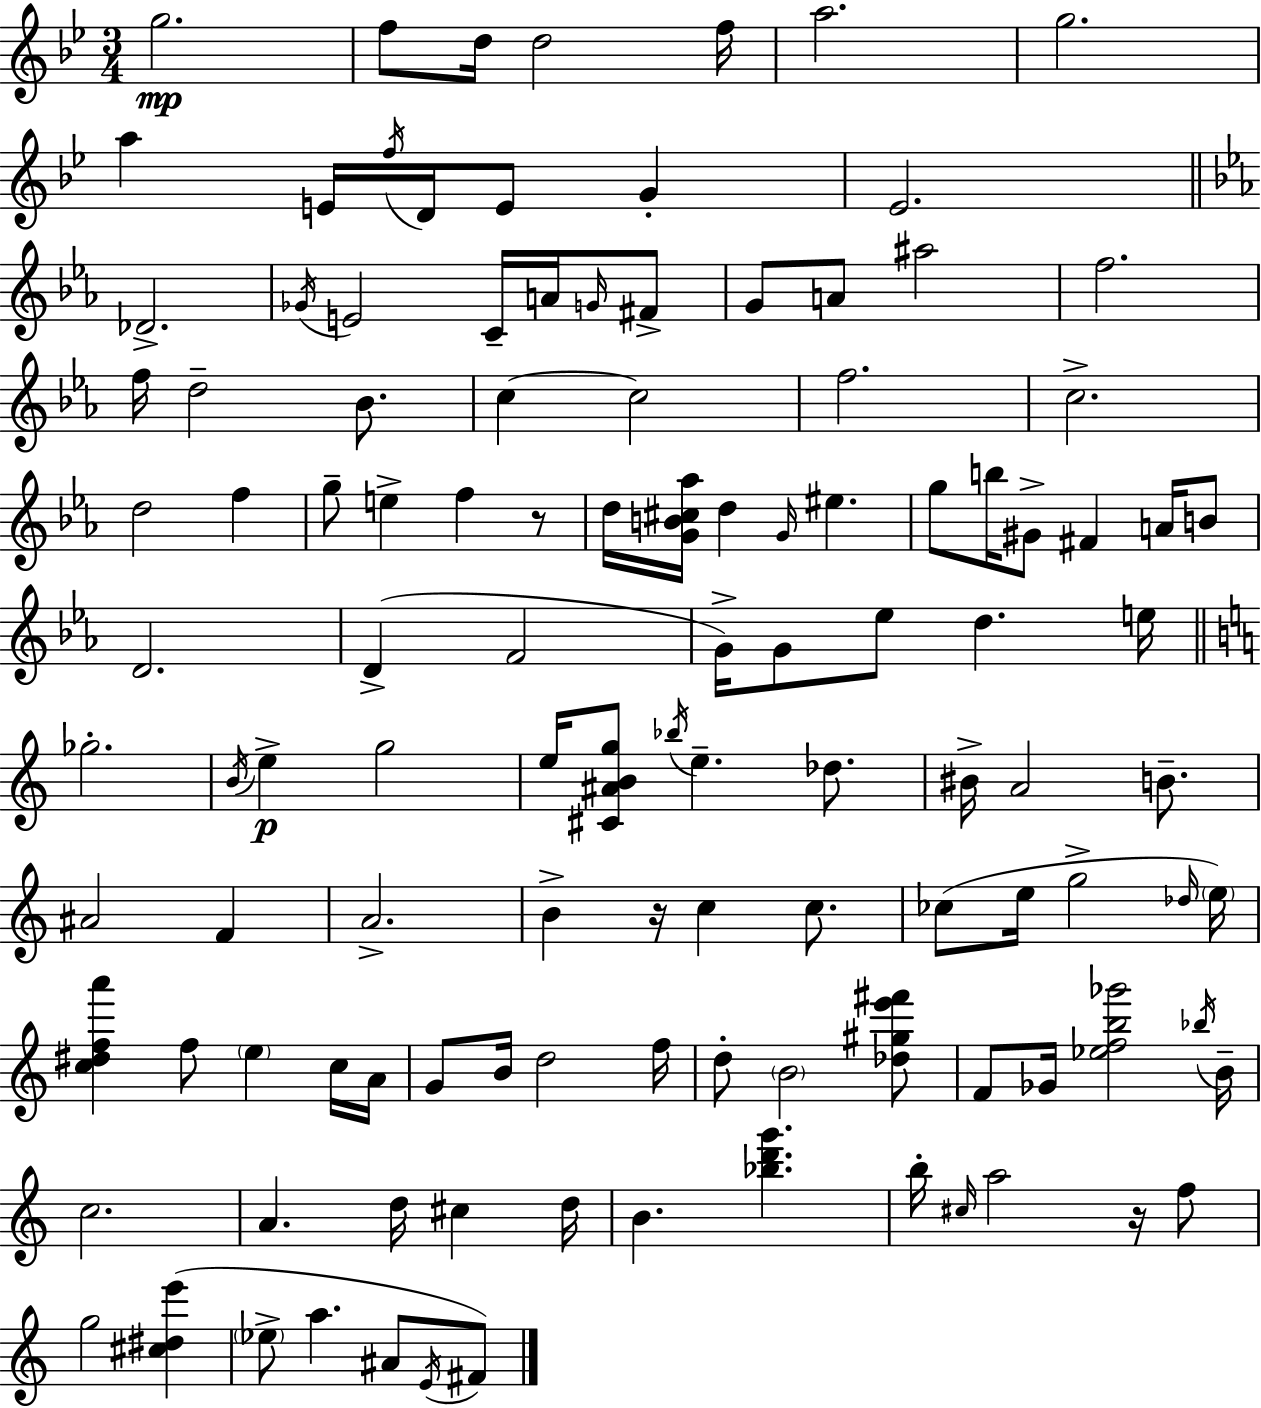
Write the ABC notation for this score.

X:1
T:
M:3/4
L:1/8
K:Gm
!mp!g6 | f d/2 d4 f/2 | a6 | g6 |
a2 =E/2 {/f/2} D/2 =E .G2 | E6 ||
K:Eb
!accent!_D6 | {/_G/2} =E4 !tenuto!C/2 =A/2 {=G/2} !accent!^F | G =A ^a4 | f6 |
f/2 !tenuto!d4 B3/2 | c2- c4 | f6 | !accent!c6 |
d4 f2 | !tenuto!g !accent!=e2 f2 z | d/2 [G=B^ca]/2 d2 {G/2} ^e3 | g =b/2 !accent!^G ^F2 =A/2 =B |
D6 | (!accent!D2 F4 | !accent!G/2) G e d3 =e/2 ||
K:C
._g6 | {/B/2} !p!!accent!e2 g4 | e/2 [^C^ABg] {/_b/2} !tenuto!e3 _d3/2 | !accent!^B/2 A4 !tenuto!=B3/2 |
^A4 F2 | !accent!A6 | !accent!B2 z/2 c2 c3/2 | (_c e/2 !accent!g4 {_d/2} e/2) |
[c^dfa']2 f e2 c/2 A/2 | G B/2 d4 f/2 | .d B4 [_d^ge'^f'] | F _G/2 [_efb_g']4 {/_b/2} !tenuto!=B/2 |
c6 | A3 d/2 ^c2 d/2 | B3 [_bd'g']3 | .b/2 {^c/2} a4 z/2 f |
g4 ([^c^de']2 | !accent!_e a3 ^A {/=E/2} ^F) |]